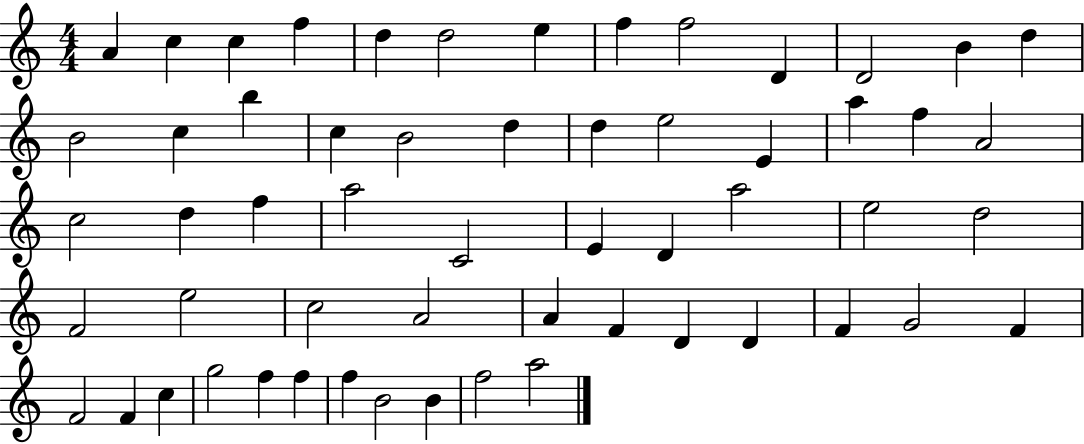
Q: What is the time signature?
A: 4/4